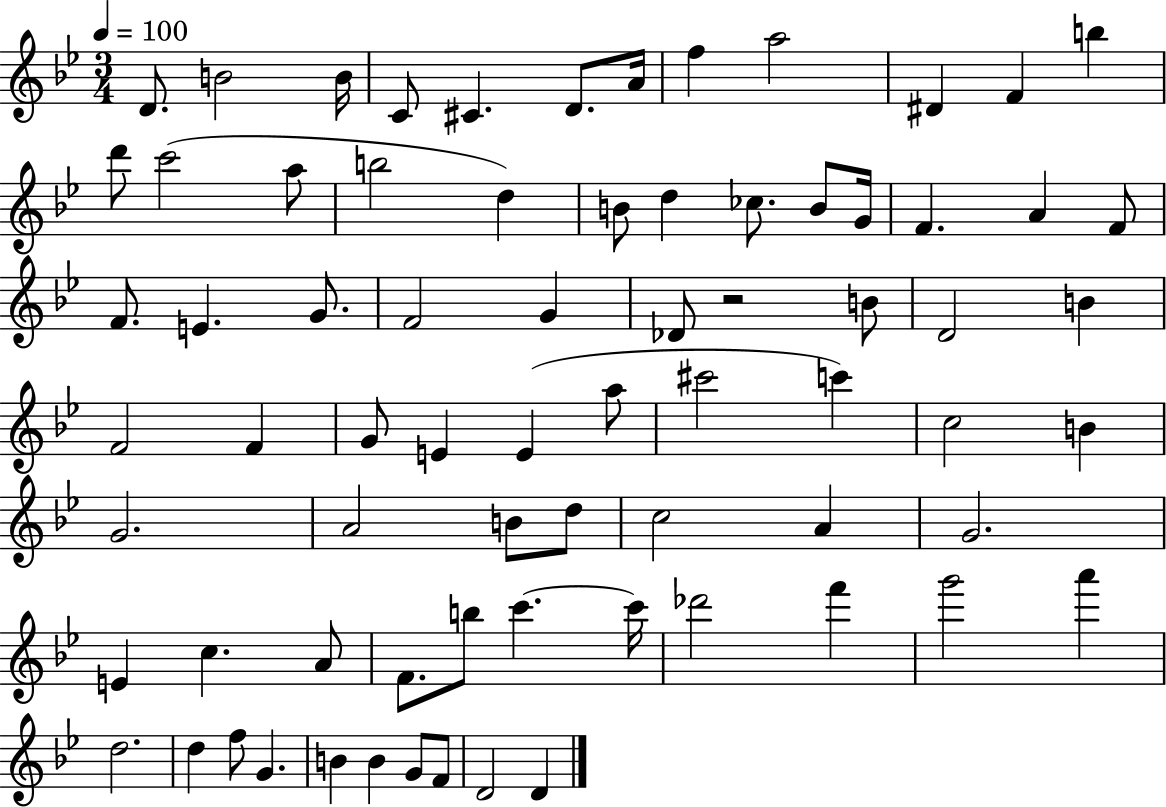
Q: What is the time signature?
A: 3/4